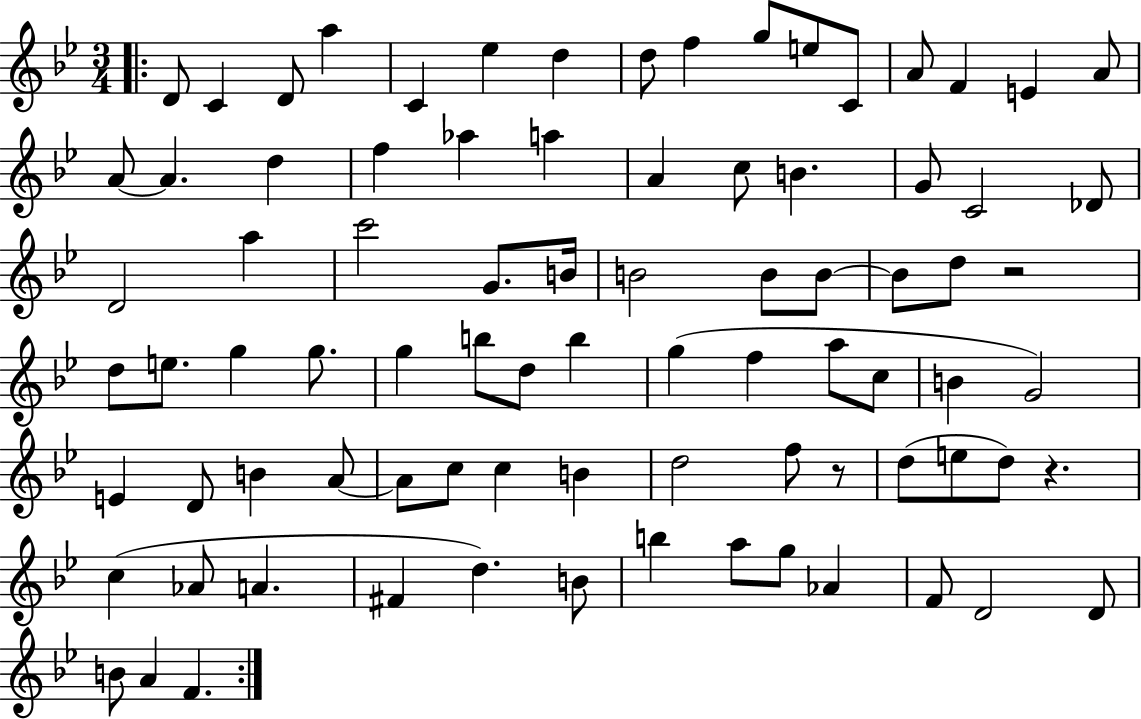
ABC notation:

X:1
T:
M:3/4
L:1/8
K:Bb
|: D C2 D a2 | C2 e2 d2 | d f2 g =e C | A F2 =E2 A |
A- A3 d2 | f2 _a2 =a2 | A2 c =B3 | G C4 _D |
D4 a2 | c'4 G3/2 =B/2 | =B4 =B =B- | =B d z4 |
d =e3/2 g2 g3/2 | g2 =b d =b2 | (g2 f2 a c | =B2 G4) |
=E2 D =B2 A- | A c c2 =B2 | d4 f z | (d =e d) z3 |
(c2 _A =A3 | ^F2 d3) =B | =b2 a g _A2 | F D4 D |
=B A2 F3 :|